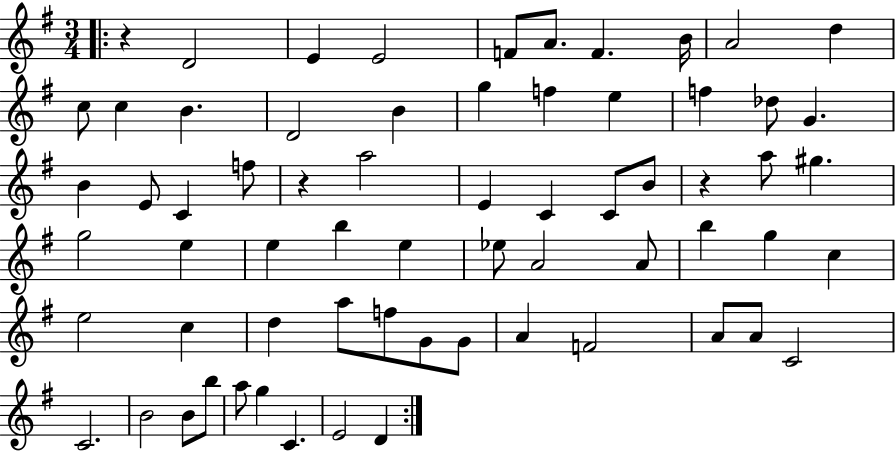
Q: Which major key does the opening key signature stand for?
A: G major